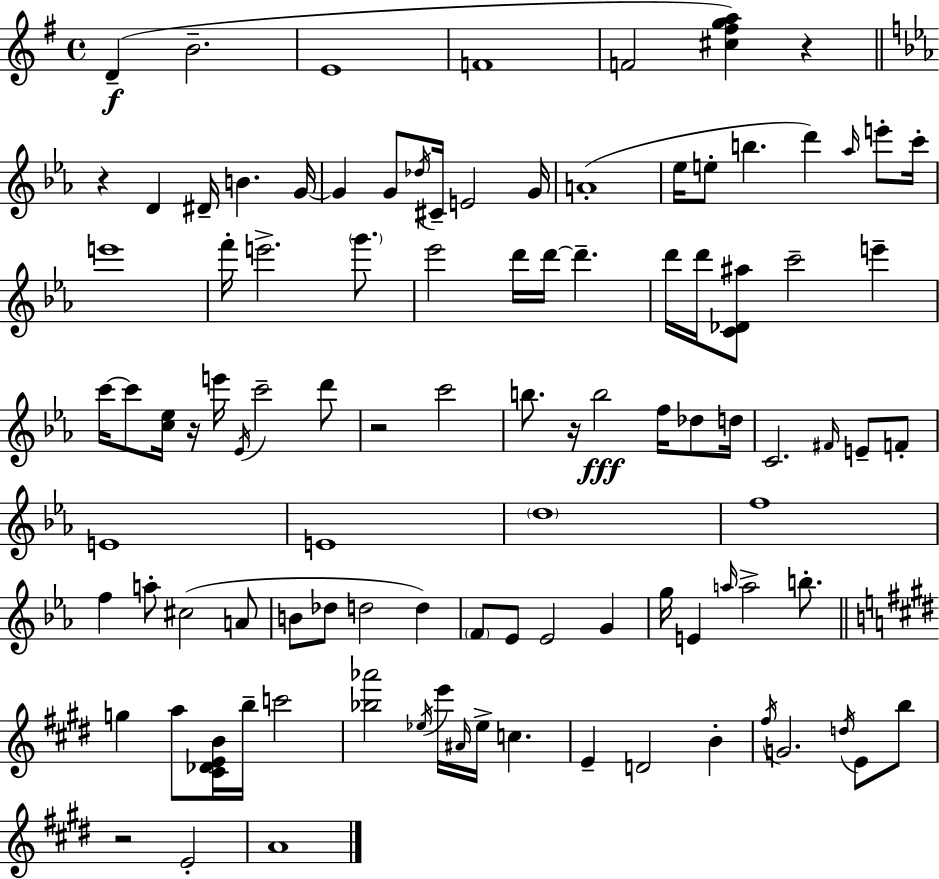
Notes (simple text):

D4/q B4/h. E4/w F4/w F4/h [C#5,F#5,G5,A5]/q R/q R/q D4/q D#4/s B4/q. G4/s G4/q G4/e {Db5/s} C#4/s E4/h G4/s A4/w Eb5/s E5/e B5/q. D6/q {Ab5/s} E6/e C6/s E6/w F6/s E6/h. G6/e. Eb6/h D6/s D6/s D6/q. D6/s D6/s [C4,Db4,A#5]/e C6/h E6/q C6/s C6/e [C5,Eb5]/s R/s E6/s {Eb4/s} C6/h D6/e R/h C6/h B5/e. R/s B5/h F5/s Db5/e D5/s C4/h. {F#4/s} E4/e F4/e E4/w E4/w D5/w F5/w F5/q A5/e C#5/h A4/e B4/e Db5/e D5/h D5/q F4/e Eb4/e Eb4/h G4/q G5/s E4/q {A5/s} A5/h B5/e. G5/q A5/e [C#4,Db4,E4,B4]/s B5/s C6/h [Bb5,Ab6]/h {Eb5/s} E6/s {A#4/s} Eb5/s C5/q. E4/q D4/h B4/q {F#5/s} G4/h. {D5/s} E4/e B5/e R/h E4/h A4/w